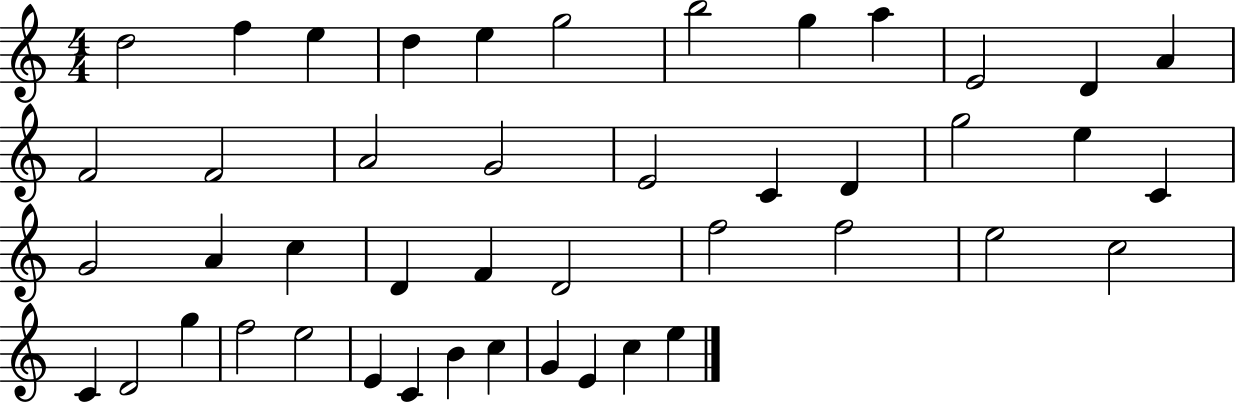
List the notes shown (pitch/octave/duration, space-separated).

D5/h F5/q E5/q D5/q E5/q G5/h B5/h G5/q A5/q E4/h D4/q A4/q F4/h F4/h A4/h G4/h E4/h C4/q D4/q G5/h E5/q C4/q G4/h A4/q C5/q D4/q F4/q D4/h F5/h F5/h E5/h C5/h C4/q D4/h G5/q F5/h E5/h E4/q C4/q B4/q C5/q G4/q E4/q C5/q E5/q